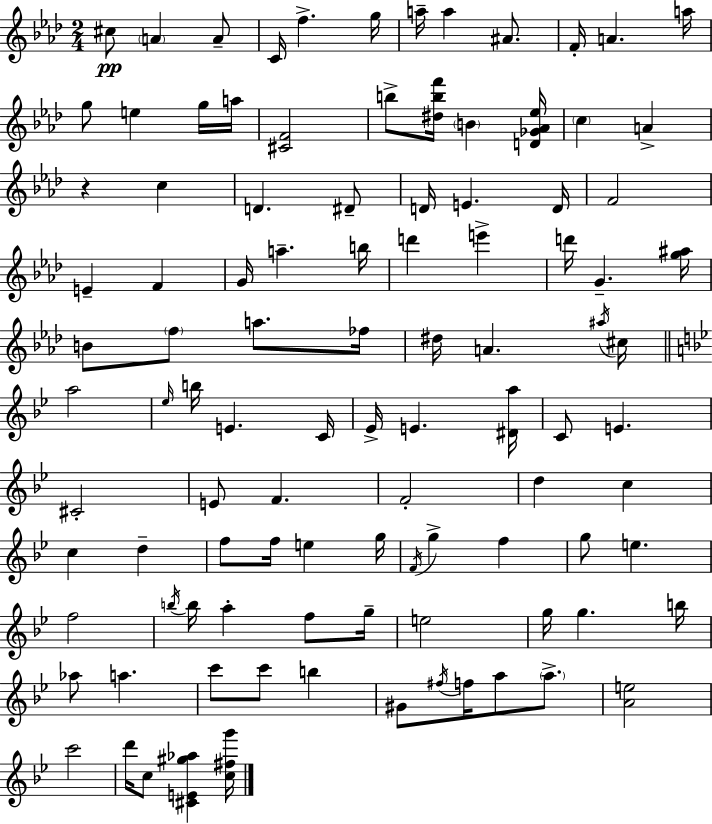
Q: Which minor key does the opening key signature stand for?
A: F minor